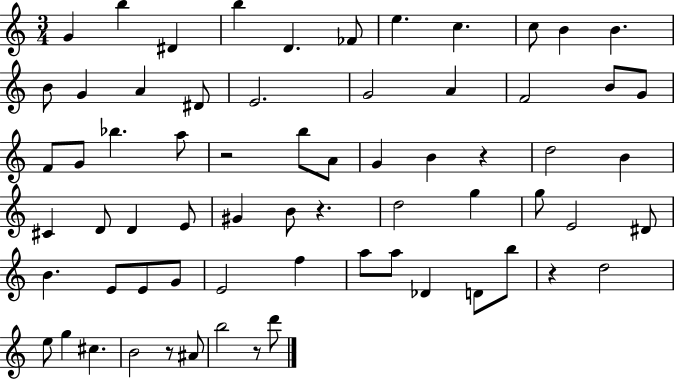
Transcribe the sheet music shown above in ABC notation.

X:1
T:
M:3/4
L:1/8
K:C
G2 b2 ^D2 | b2 D3 _F | e3 c3 | c B2 B3 |
B G2 A2 ^D | E6 | G4 A2 | F4 B G |
F G _b3 a | z4 b A | G2 B2 z2 | d4 B2 |
^C2 D D2 E | ^G2 B z3 | d4 g2 | g E4 ^D |
B3 E E G | E4 f2 | a a _D2 =D b | z2 d4 |
e g2 ^c3 | B4 z ^A | b4 z d' |]